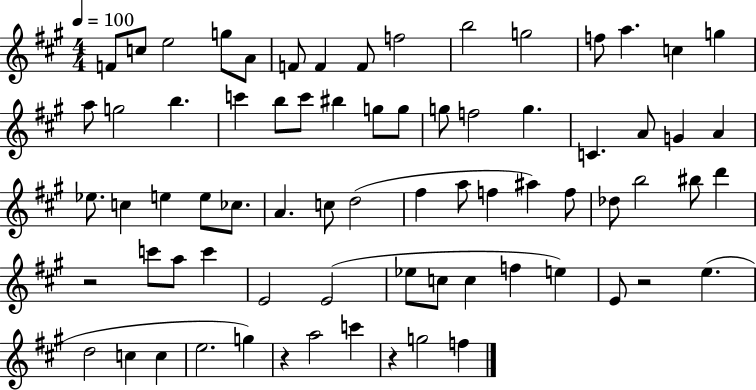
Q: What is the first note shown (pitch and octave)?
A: F4